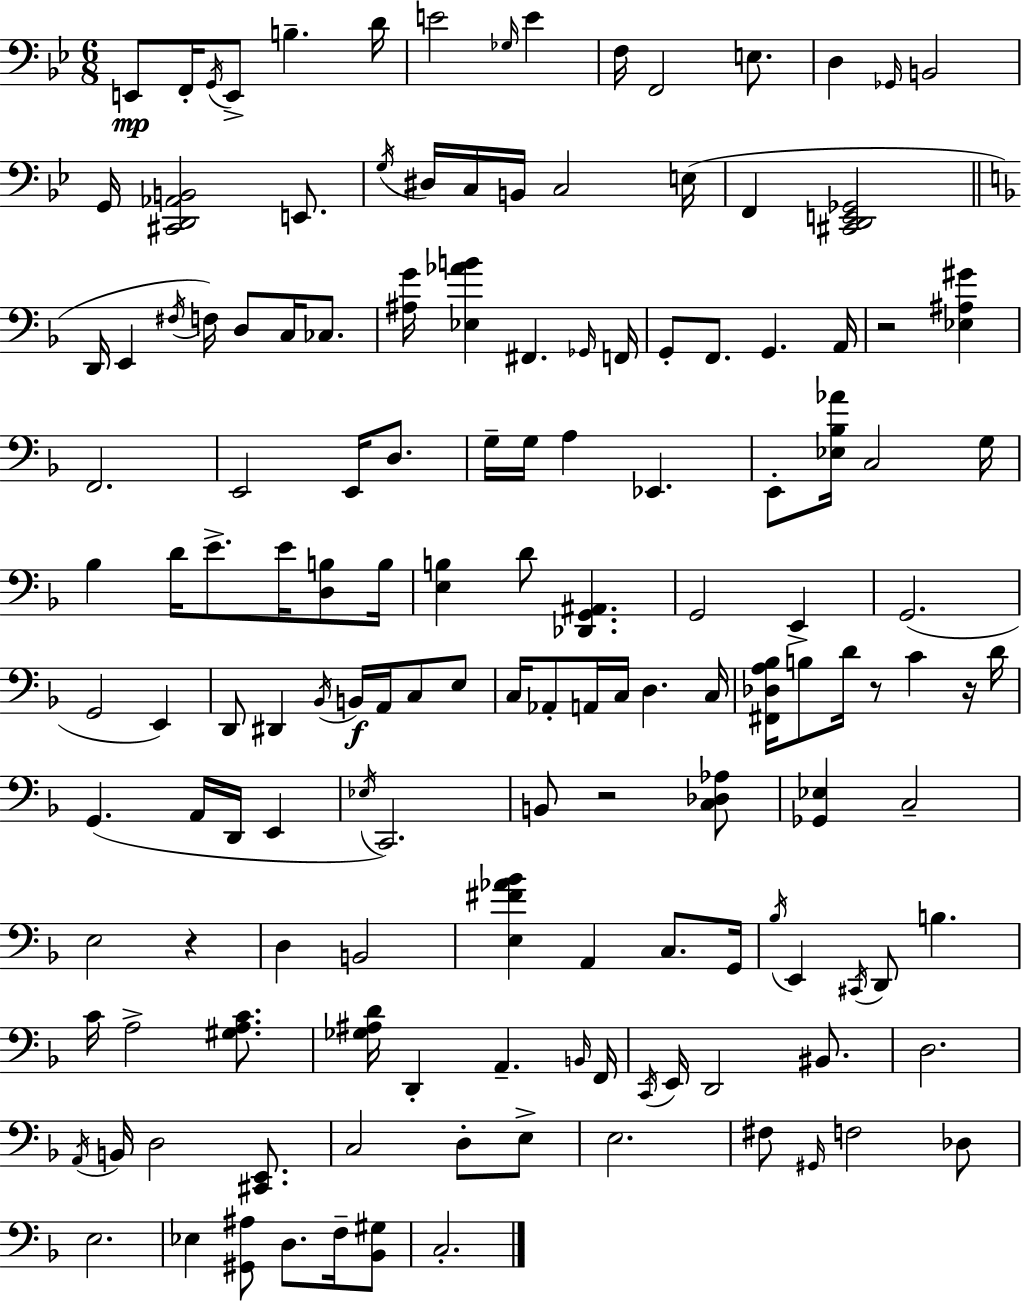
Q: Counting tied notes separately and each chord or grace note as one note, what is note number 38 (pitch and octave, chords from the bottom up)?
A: F2